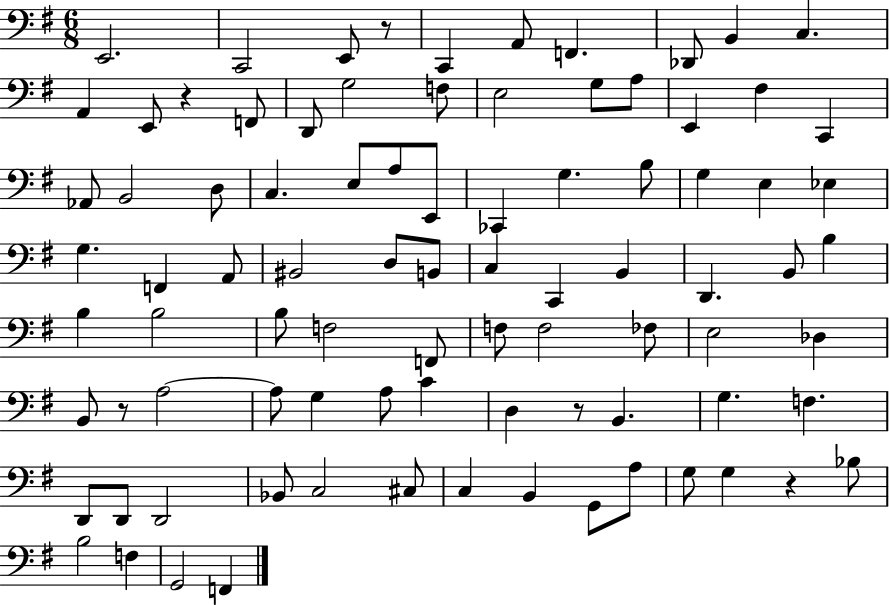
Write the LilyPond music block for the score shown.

{
  \clef bass
  \numericTimeSignature
  \time 6/8
  \key g \major
  e,2. | c,2 e,8 r8 | c,4 a,8 f,4. | des,8 b,4 c4. | \break a,4 e,8 r4 f,8 | d,8 g2 f8 | e2 g8 a8 | e,4 fis4 c,4 | \break aes,8 b,2 d8 | c4. e8 a8 e,8 | ces,4 g4. b8 | g4 e4 ees4 | \break g4. f,4 a,8 | bis,2 d8 b,8 | c4 c,4 b,4 | d,4. b,8 b4 | \break b4 b2 | b8 f2 f,8 | f8 f2 fes8 | e2 des4 | \break b,8 r8 a2~ | a8 g4 a8 c'4 | d4 r8 b,4. | g4. f4. | \break d,8 d,8 d,2 | bes,8 c2 cis8 | c4 b,4 g,8 a8 | g8 g4 r4 bes8 | \break b2 f4 | g,2 f,4 | \bar "|."
}